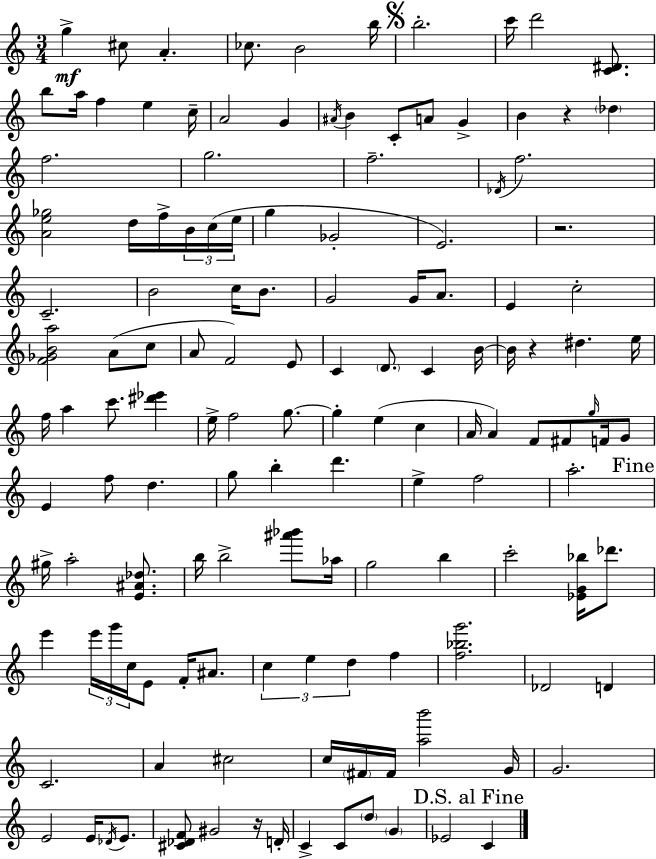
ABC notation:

X:1
T:
M:3/4
L:1/8
K:C
!mf!!accent!g2 ^c .A3 | _c3/2 B4 b/2 !segno!| .b6 | c'/2 d'4 [C^D]3/2 |
b a/2 f2 e2 !tenuto!c/2 | A4 G2 | {/^A/2} B2 .C =A !accent!G2 | B2 z2 _d2 |
f6 | g6 | !tenuto!f6 | {/_D/2} f6 |
[Ae_g]4 d/2 !accent!f/2 (3B/2 (c/2 e/2 | g2 ._G4 | E6) | z6 |
!tenuto!C6 | B4 c/2 B3/2 | G4 G/2 A3/2 | E2 .c4 |
[F_GBa]4 (A c | A F4) E | C2 D3/2 C2 B/2- | B/2 z2 ^d3 e/2 |
f/2 a2 c'3/2 [^d'_e']2 | !accent!e/2 f4 g3/2- | .g2 (e2 c2 | A/2 A2) F ^F {g/2} =F/2 G |
E2 f d3 | g .b2 d'3 | !accent!e2 f4 | .a6 "^Fine"|
!accent!^g/2 .a4 [E^A_d]3/2 | b/2 !accent!b4 [^a'_b'] _a/2 | g4 b2 | .c'4 [_EG_b]/2 _d'3/2 |
e'2 (3e'/2 g'/2 c/2 E .F/2 ^A3/2 | (3c2 e2 d2 f2 | [f_bg']6 | _D4 =D2 |
C6 | A2 ^c4 | c/2 ^F/2 ^F/2 [ab']4 G/2 | G6 |
E4 E/2 {/_D/2} E3/2 | [^C_DF] ^G4 z/2 .=D/2 | !accent!C2 C d G2 | _E4 C2 "^D.S. al Fine"|]